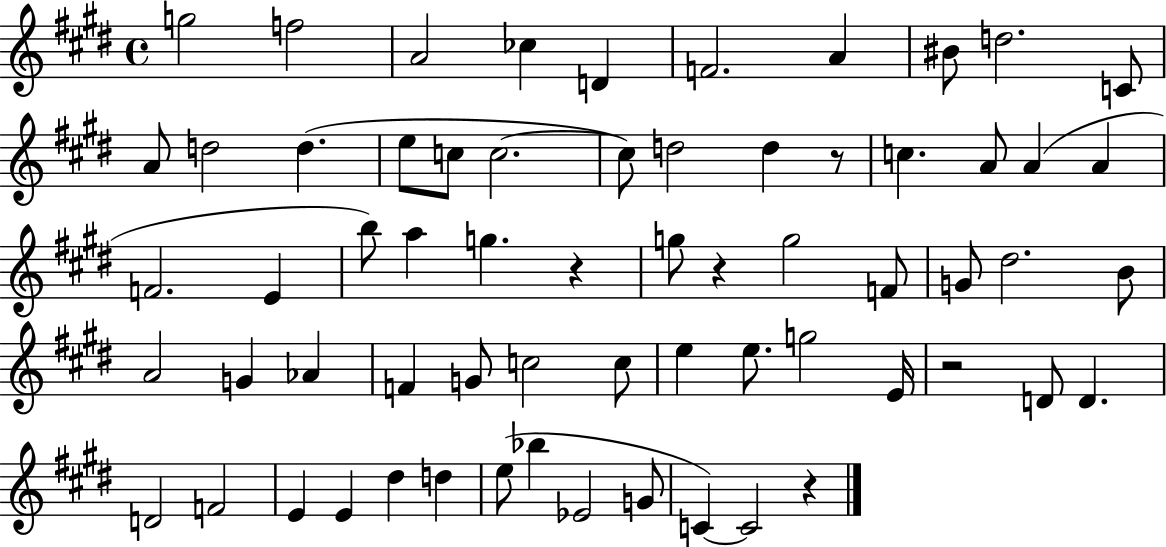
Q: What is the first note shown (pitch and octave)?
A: G5